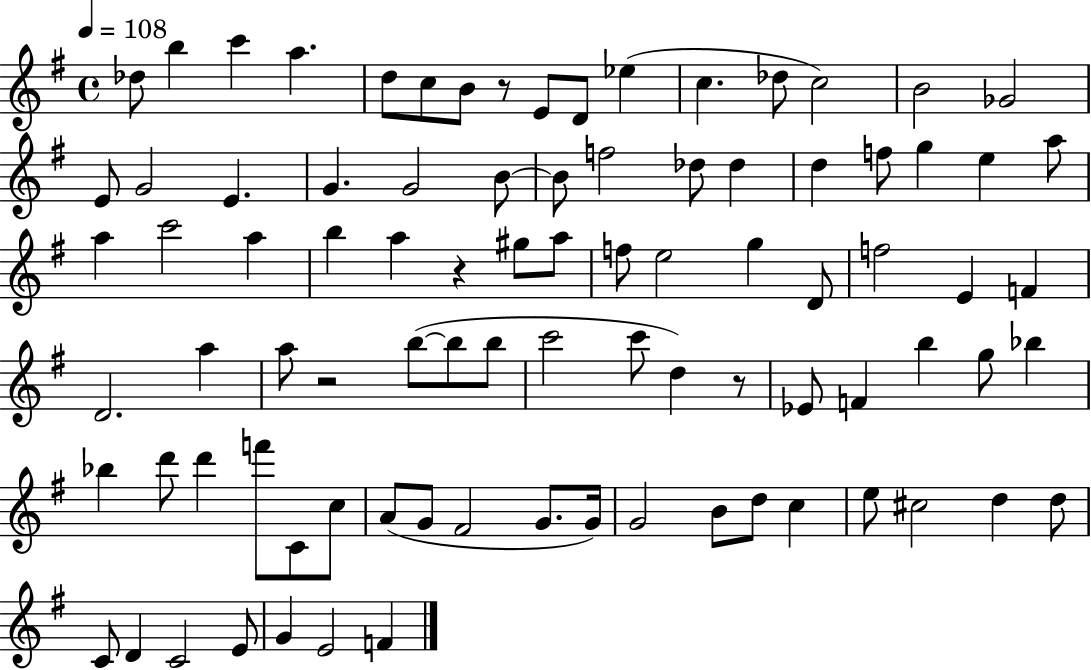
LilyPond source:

{
  \clef treble
  \time 4/4
  \defaultTimeSignature
  \key g \major
  \tempo 4 = 108
  des''8 b''4 c'''4 a''4. | d''8 c''8 b'8 r8 e'8 d'8 ees''4( | c''4. des''8 c''2) | b'2 ges'2 | \break e'8 g'2 e'4. | g'4. g'2 b'8~ | b'8 f''2 des''8 des''4 | d''4 f''8 g''4 e''4 a''8 | \break a''4 c'''2 a''4 | b''4 a''4 r4 gis''8 a''8 | f''8 e''2 g''4 d'8 | f''2 e'4 f'4 | \break d'2. a''4 | a''8 r2 b''8~( b''8 b''8 | c'''2 c'''8 d''4) r8 | ees'8 f'4 b''4 g''8 bes''4 | \break bes''4 d'''8 d'''4 f'''8 c'8 c''8 | a'8( g'8 fis'2 g'8. g'16) | g'2 b'8 d''8 c''4 | e''8 cis''2 d''4 d''8 | \break c'8 d'4 c'2 e'8 | g'4 e'2 f'4 | \bar "|."
}